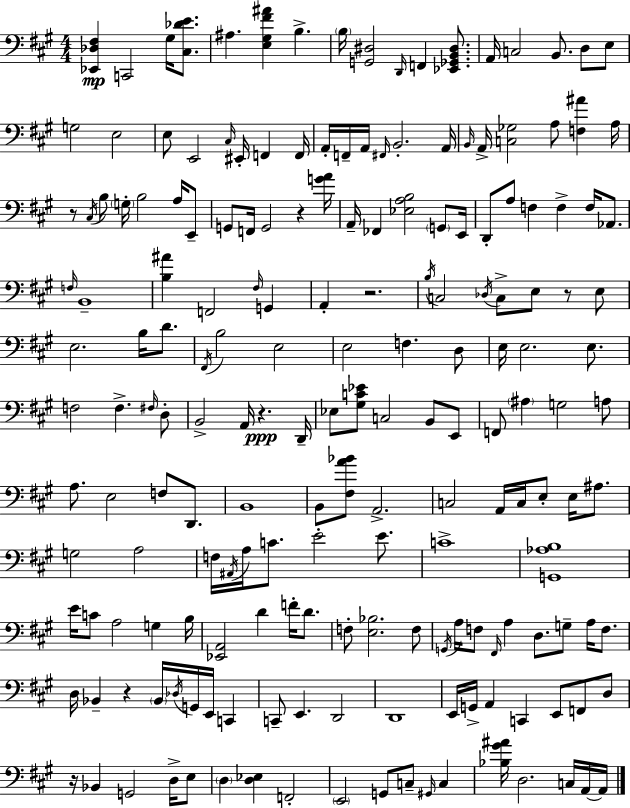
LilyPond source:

{
  \clef bass
  \numericTimeSignature
  \time 4/4
  \key a \major
  <ees, des fis>4\mp c,2 gis16 <cis des' e'>8. | ais4. <e gis fis' ais'>4 b4.-> | \parenthesize b16 <g, dis>2 \grace { d,16 } f,4 <ees, ges, b, dis>8. | a,16 c2 b,8. d8 e8 | \break g2 e2 | e8 e,2 \grace { cis16 } eis,16-. f,4 f,16 | a,16-. f,16-- a,16 \grace { fis,16 } b,2.-. a,16 | \grace { b,16 } a,16-> <c ges>2 a8 <f ais'>4 a16 | \break r8 \acciaccatura { cis16 } b8 \parenthesize g16-. b2 a16 e,8-- | g,8 f,16 g,2 r4 <g' a'>16 | a,16-- fes,4 <ees a b>2 \parenthesize g,8 e,16 | d,8-. a8 f4 f4-> f16 aes,8. | \break \grace { f16 } b,1-- | <b ais'>4 f,2 \grace { fis16 } g,4 | a,4-. r2. | \acciaccatura { b16 } c2 \acciaccatura { des16 } c8-> e8 r8 e8 | \break e2. b16 d'8. | \acciaccatura { fis,16 } b2 e2 | e2 f4. d8 | e16 e2. e8. | \break f2 f4.-> \grace { fis16 } d8-. | b,2-> a,16 r4.\ppp d,16-- | ees8 <gis c' ees'>8 c2 b,8 e,8 | f,8 \parenthesize ais4 g2 a8 | \break a8. e2 f8 d,8. | b,1 | b,8 <fis a' bes'>8 a,2.-> | c2 a,16 c16 e8-. e16 ais8. | \break g2 a2 | f16 \acciaccatura { ais,16 } a16 c'8. e'2-. e'8. | c'1-> | <g, aes b>1 | \break e'16 c'8 a2 g4 b16 | <ees, a,>2 d'4 f'16-. d'8. | f8-. <e bes>2. f8 | \acciaccatura { g,16 } a16 f8 \grace { fis,16 } a4 d8. g8-- a16 f8. | \break d16 bes,4-- r4 \parenthesize bes,16 \acciaccatura { des16 } g,16 e,16 c,4 | c,8-- e,4. d,2 | d,1 | e,16 g,16-> a,4 c,4 e,8 f,8 d8 | \break r16 bes,4 g,2 d16-> e8 | \parenthesize d4 <d ees>4 f,2-. | \parenthesize e,2 g,8 c8-- \grace { gis,16 } c4 | <bes gis' ais'>16 d2. c16 a,16~ a,16 | \break \bar "|."
}